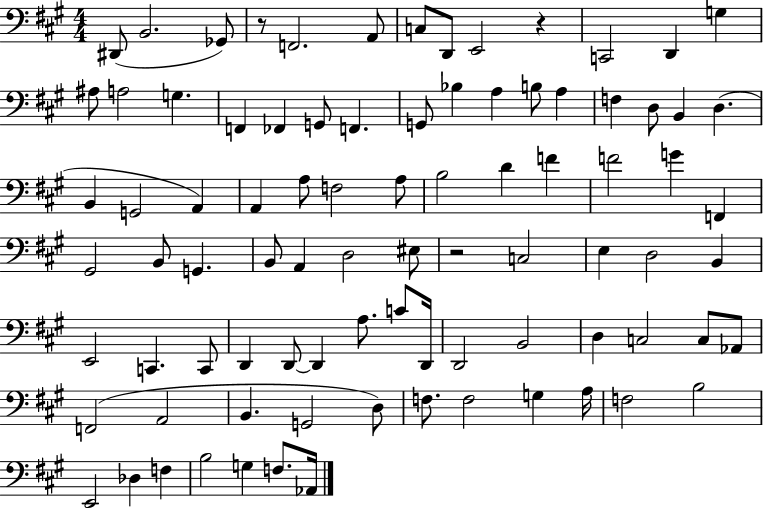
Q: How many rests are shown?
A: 3